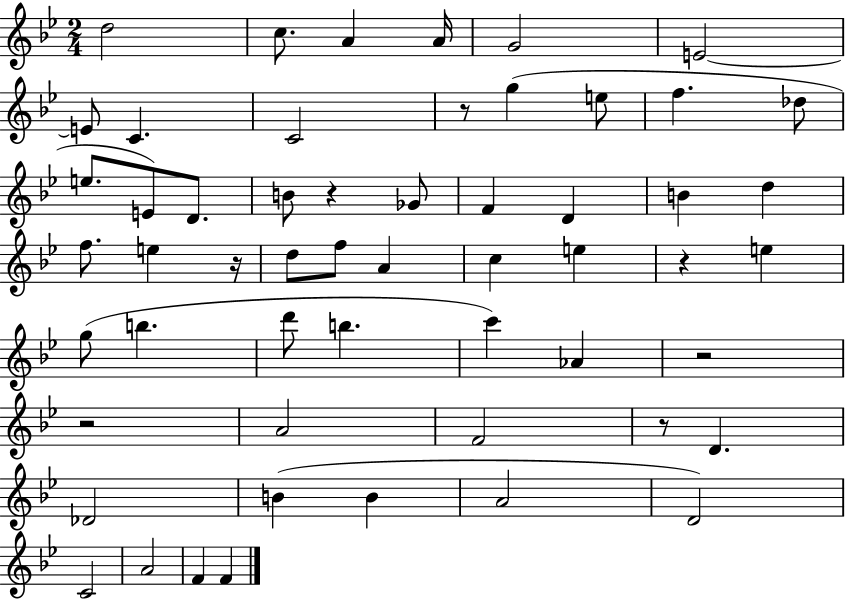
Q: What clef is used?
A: treble